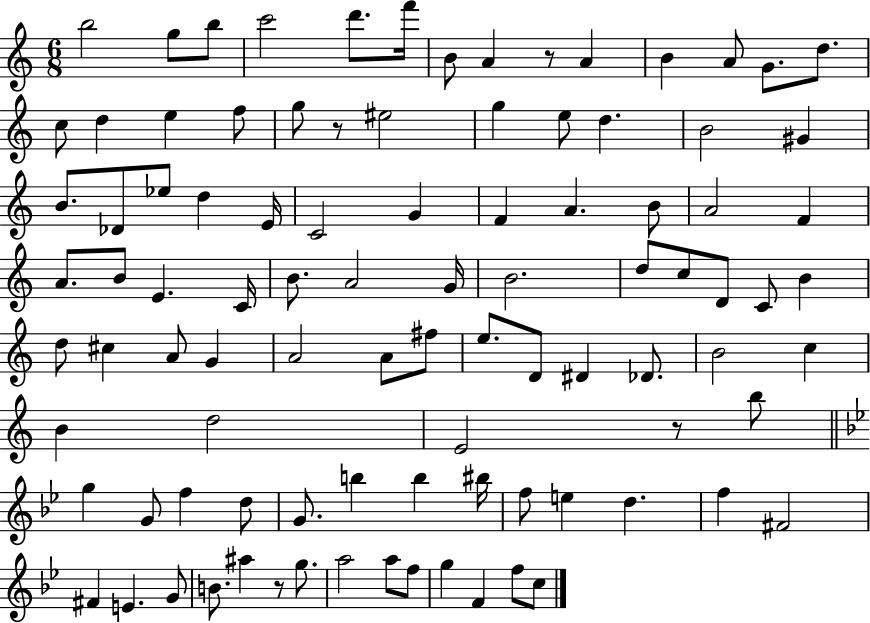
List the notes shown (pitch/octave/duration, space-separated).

B5/h G5/e B5/e C6/h D6/e. F6/s B4/e A4/q R/e A4/q B4/q A4/e G4/e. D5/e. C5/e D5/q E5/q F5/e G5/e R/e E#5/h G5/q E5/e D5/q. B4/h G#4/q B4/e. Db4/e Eb5/e D5/q E4/s C4/h G4/q F4/q A4/q. B4/e A4/h F4/q A4/e. B4/e E4/q. C4/s B4/e. A4/h G4/s B4/h. D5/e C5/e D4/e C4/e B4/q D5/e C#5/q A4/e G4/q A4/h A4/e F#5/e E5/e. D4/e D#4/q Db4/e. B4/h C5/q B4/q D5/h E4/h R/e B5/e G5/q G4/e F5/q D5/e G4/e. B5/q B5/q B#5/s F5/e E5/q D5/q. F5/q F#4/h F#4/q E4/q. G4/e B4/e. A#5/q R/e G5/e. A5/h A5/e F5/e G5/q F4/q F5/e C5/e